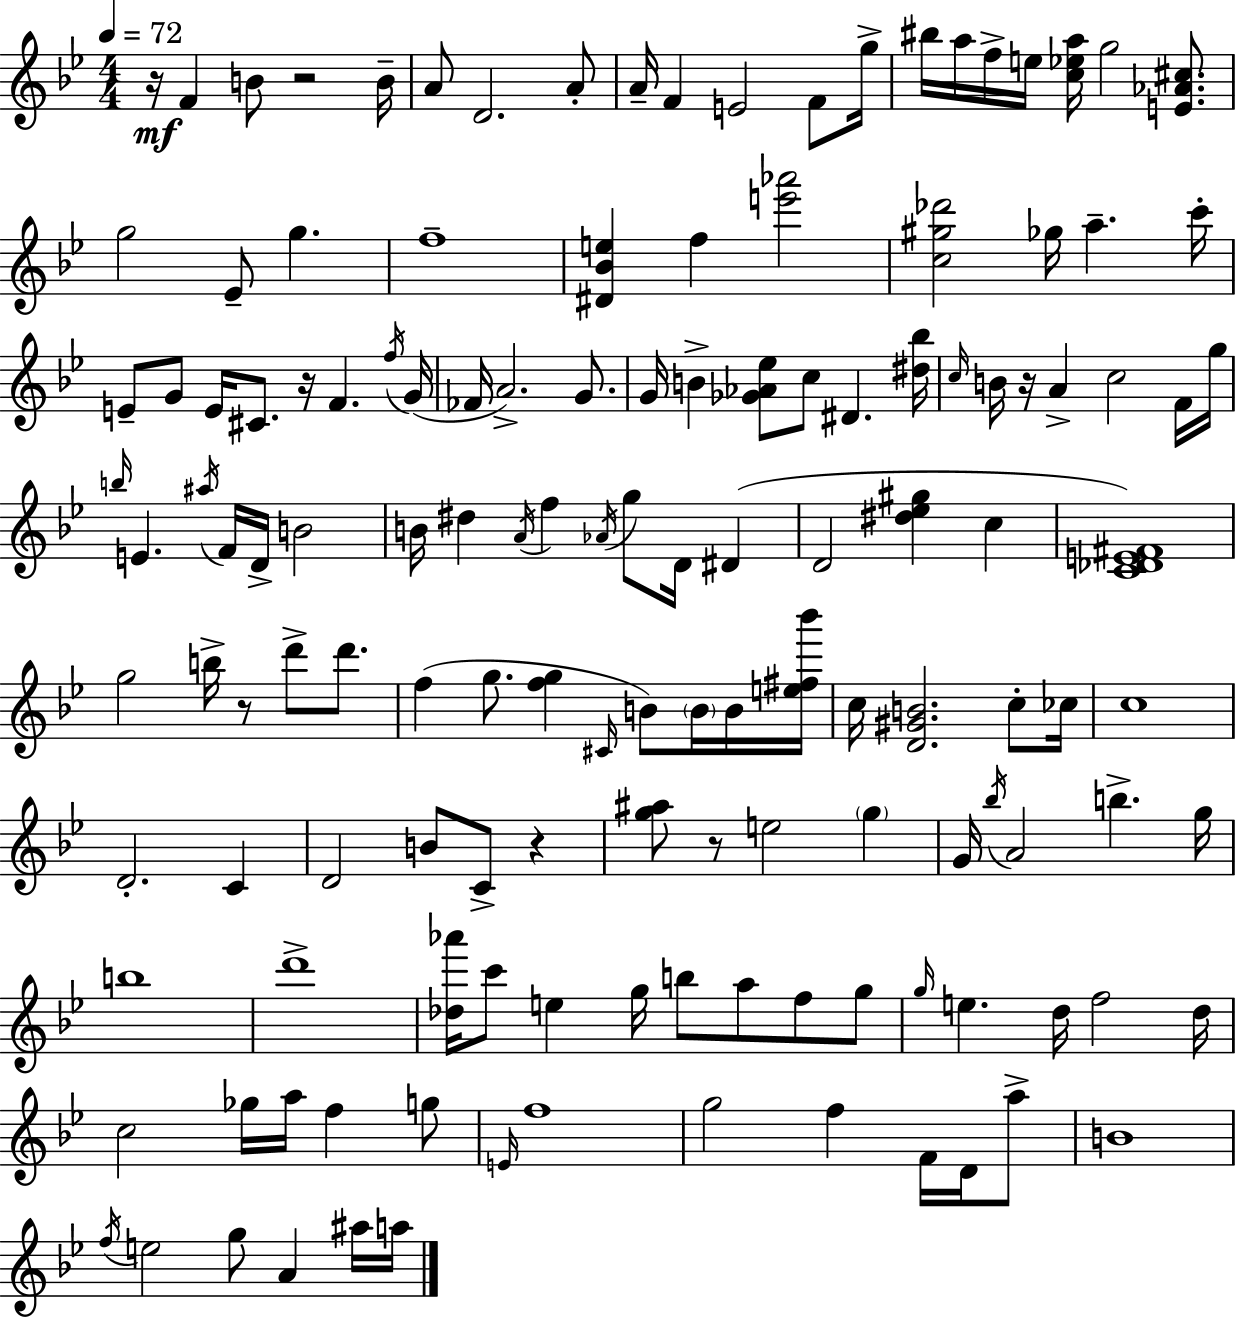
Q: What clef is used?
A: treble